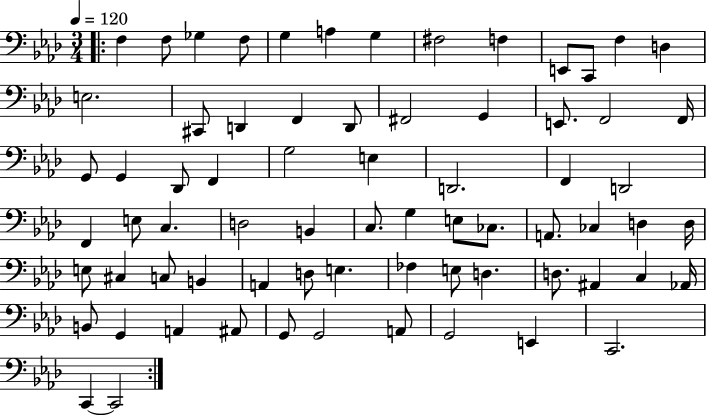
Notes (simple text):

F3/q F3/e Gb3/q F3/e G3/q A3/q G3/q F#3/h F3/q E2/e C2/e F3/q D3/q E3/h. C#2/e D2/q F2/q D2/e F#2/h G2/q E2/e. F2/h F2/s G2/e G2/q Db2/e F2/q G3/h E3/q D2/h. F2/q D2/h F2/q E3/e C3/q. D3/h B2/q C3/e. G3/q E3/e Cb3/e. A2/e. Cb3/q D3/q D3/s E3/e C#3/q C3/e B2/q A2/q D3/e E3/q. Fb3/q E3/e D3/q. D3/e. A#2/q C3/q Ab2/s B2/e G2/q A2/q A#2/e G2/e G2/h A2/e G2/h E2/q C2/h. C2/q C2/h